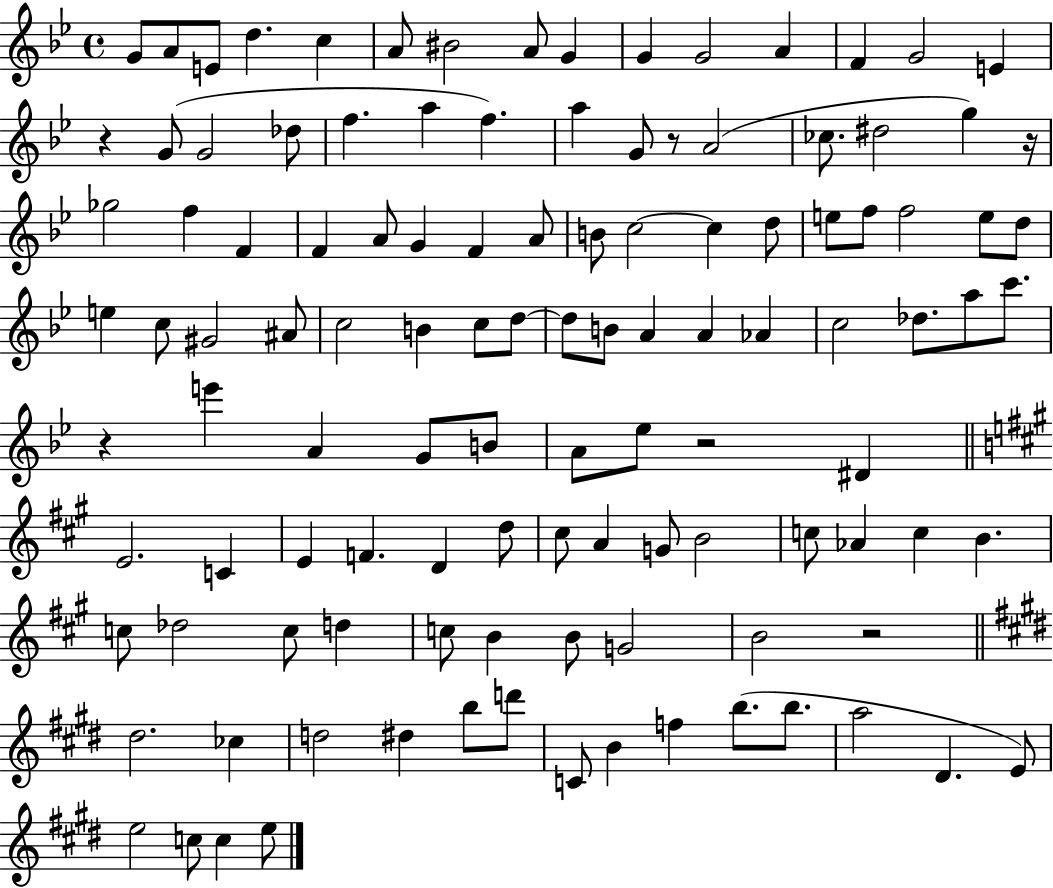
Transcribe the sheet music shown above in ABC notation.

X:1
T:
M:C
L:1/8
K:Bb
G A =E d3 c2 | A ^B4 A G2 | G2 G4 A2 | F2 G4 =E2 |
z2 (G G4 _d | f3 a2 f3) | a2 G z (A4 | _c3/2 ^d4 g2) z/2 |
_g4 f2 F2 | F2 A G2 F2 A | =B c4- c2 d | =e f f4 =e d |
=e2 c ^G4 ^A | c4 =B2 c d- | d =B A2 A2 _A2 | c4 _d3/2 a c'3/2 |
z2 =e'2 A2 G =B | A e z4 ^D2 ||
K:A
E6 =C2 | E2 =F3 D2 d | c A2 =G B4 | =c _A2 =c2 B3 |
=c _d4 =c =d2 | =c B2 B =G4 | B4 z4 ||
K:E
d6 _c2 | =d4 ^d2 b =d' | =C B2 =f2 (b3/2 b3/2 | a4 D3 E) |
e4 =c =c2 e |]